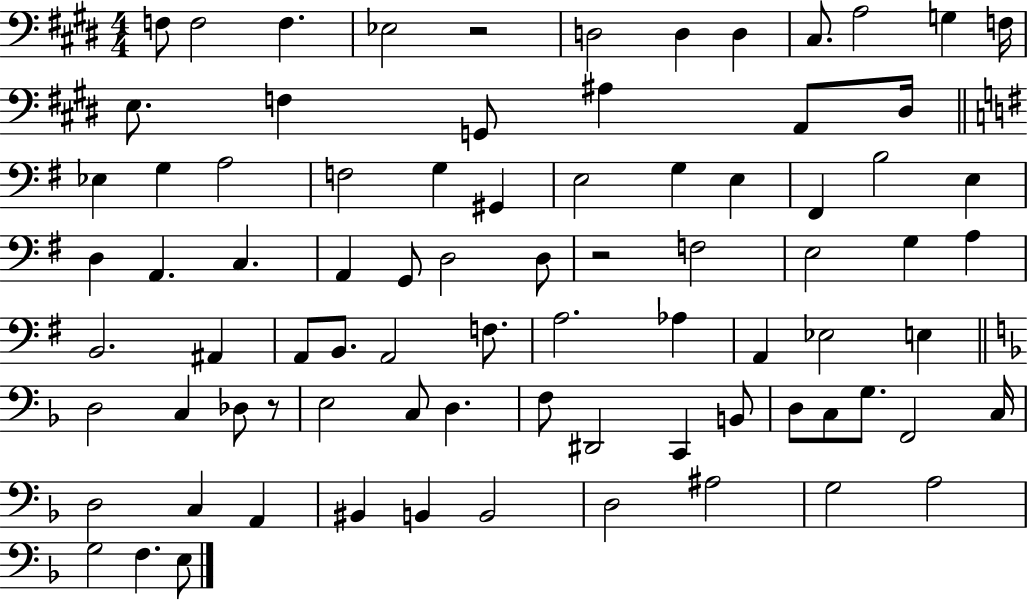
F3/e F3/h F3/q. Eb3/h R/h D3/h D3/q D3/q C#3/e. A3/h G3/q F3/s E3/e. F3/q G2/e A#3/q A2/e D#3/s Eb3/q G3/q A3/h F3/h G3/q G#2/q E3/h G3/q E3/q F#2/q B3/h E3/q D3/q A2/q. C3/q. A2/q G2/e D3/h D3/e R/h F3/h E3/h G3/q A3/q B2/h. A#2/q A2/e B2/e. A2/h F3/e. A3/h. Ab3/q A2/q Eb3/h E3/q D3/h C3/q Db3/e R/e E3/h C3/e D3/q. F3/e D#2/h C2/q B2/e D3/e C3/e G3/e. F2/h C3/s D3/h C3/q A2/q B#2/q B2/q B2/h D3/h A#3/h G3/h A3/h G3/h F3/q. E3/e